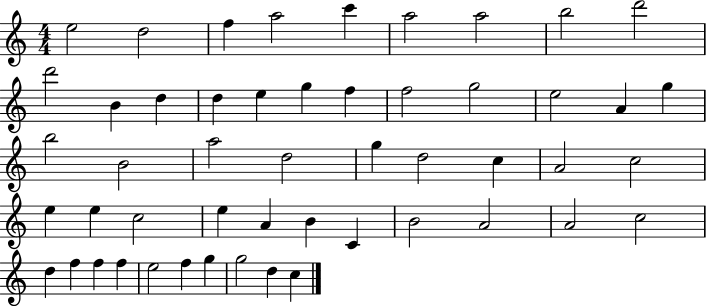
E5/h D5/h F5/q A5/h C6/q A5/h A5/h B5/h D6/h D6/h B4/q D5/q D5/q E5/q G5/q F5/q F5/h G5/h E5/h A4/q G5/q B5/h B4/h A5/h D5/h G5/q D5/h C5/q A4/h C5/h E5/q E5/q C5/h E5/q A4/q B4/q C4/q B4/h A4/h A4/h C5/h D5/q F5/q F5/q F5/q E5/h F5/q G5/q G5/h D5/q C5/q